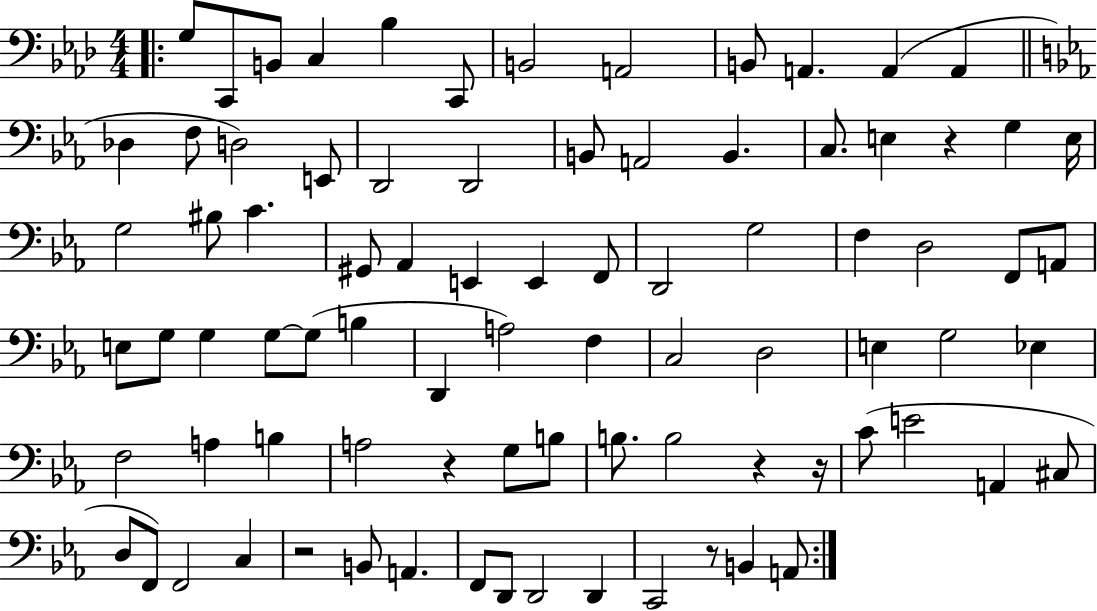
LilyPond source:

{
  \clef bass
  \numericTimeSignature
  \time 4/4
  \key aes \major
  \repeat volta 2 { \bar ".|:" g8 c,8 b,8 c4 bes4 c,8 | b,2 a,2 | b,8 a,4. a,4( a,4 | \bar "||" \break \key ees \major des4 f8 d2) e,8 | d,2 d,2 | b,8 a,2 b,4. | c8. e4 r4 g4 e16 | \break g2 bis8 c'4. | gis,8 aes,4 e,4 e,4 f,8 | d,2 g2 | f4 d2 f,8 a,8 | \break e8 g8 g4 g8~ g8( b4 | d,4 a2) f4 | c2 d2 | e4 g2 ees4 | \break f2 a4 b4 | a2 r4 g8 b8 | b8. b2 r4 r16 | c'8( e'2 a,4 cis8 | \break d8 f,8) f,2 c4 | r2 b,8 a,4. | f,8 d,8 d,2 d,4 | c,2 r8 b,4 a,8 | \break }
}